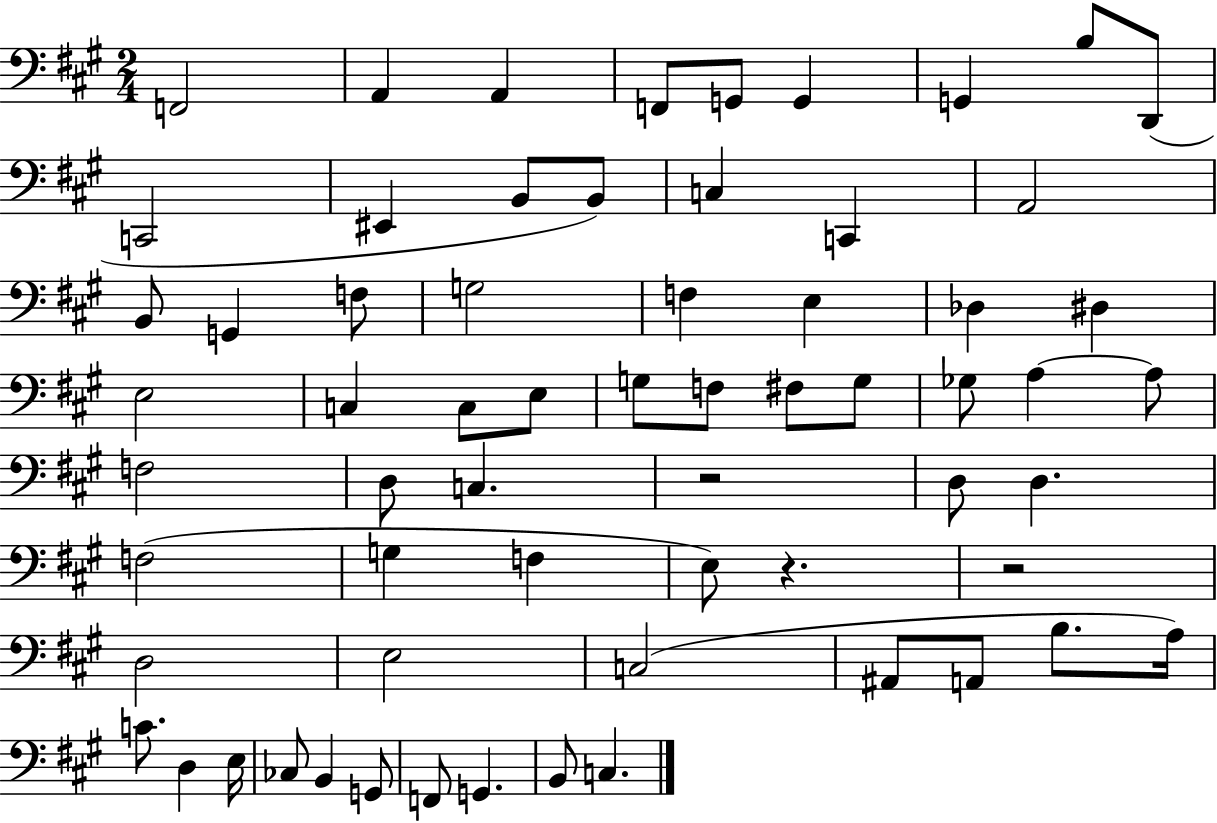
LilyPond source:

{
  \clef bass
  \numericTimeSignature
  \time 2/4
  \key a \major
  f,2 | a,4 a,4 | f,8 g,8 g,4 | g,4 b8 d,8( | \break c,2 | eis,4 b,8 b,8) | c4 c,4 | a,2 | \break b,8 g,4 f8 | g2 | f4 e4 | des4 dis4 | \break e2 | c4 c8 e8 | g8 f8 fis8 g8 | ges8 a4~ a8 | \break f2 | d8 c4. | r2 | d8 d4. | \break f2( | g4 f4 | e8) r4. | r2 | \break d2 | e2 | c2( | ais,8 a,8 b8. a16) | \break c'8. d4 e16 | ces8 b,4 g,8 | f,8 g,4. | b,8 c4. | \break \bar "|."
}